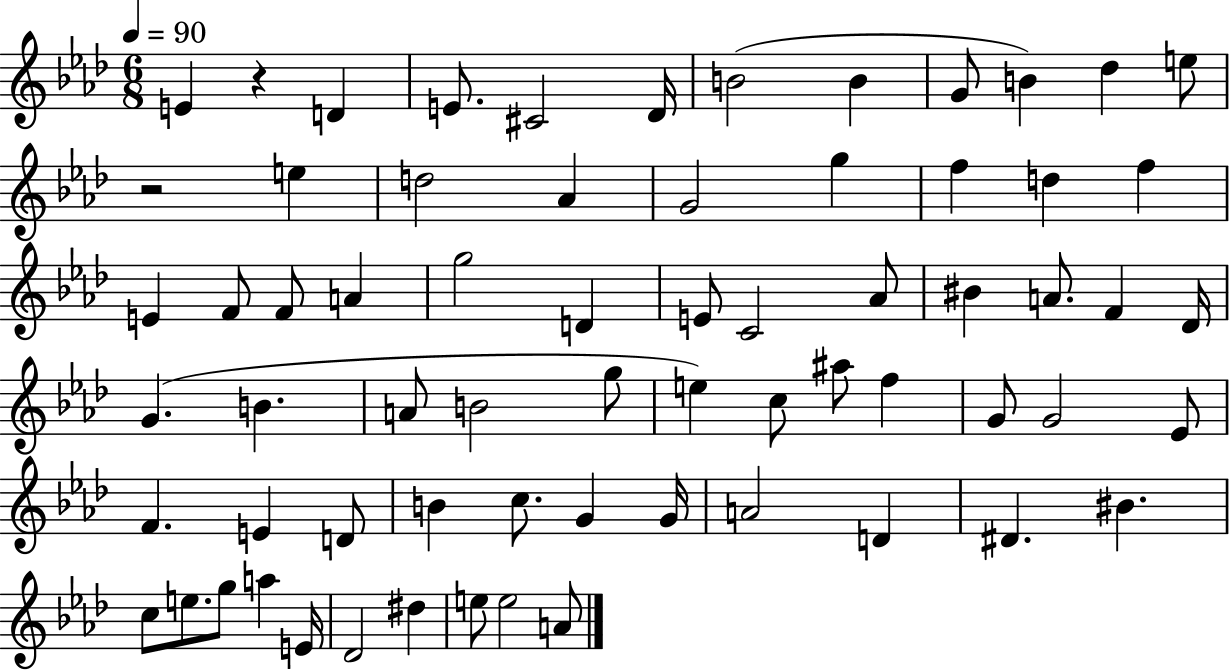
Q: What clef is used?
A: treble